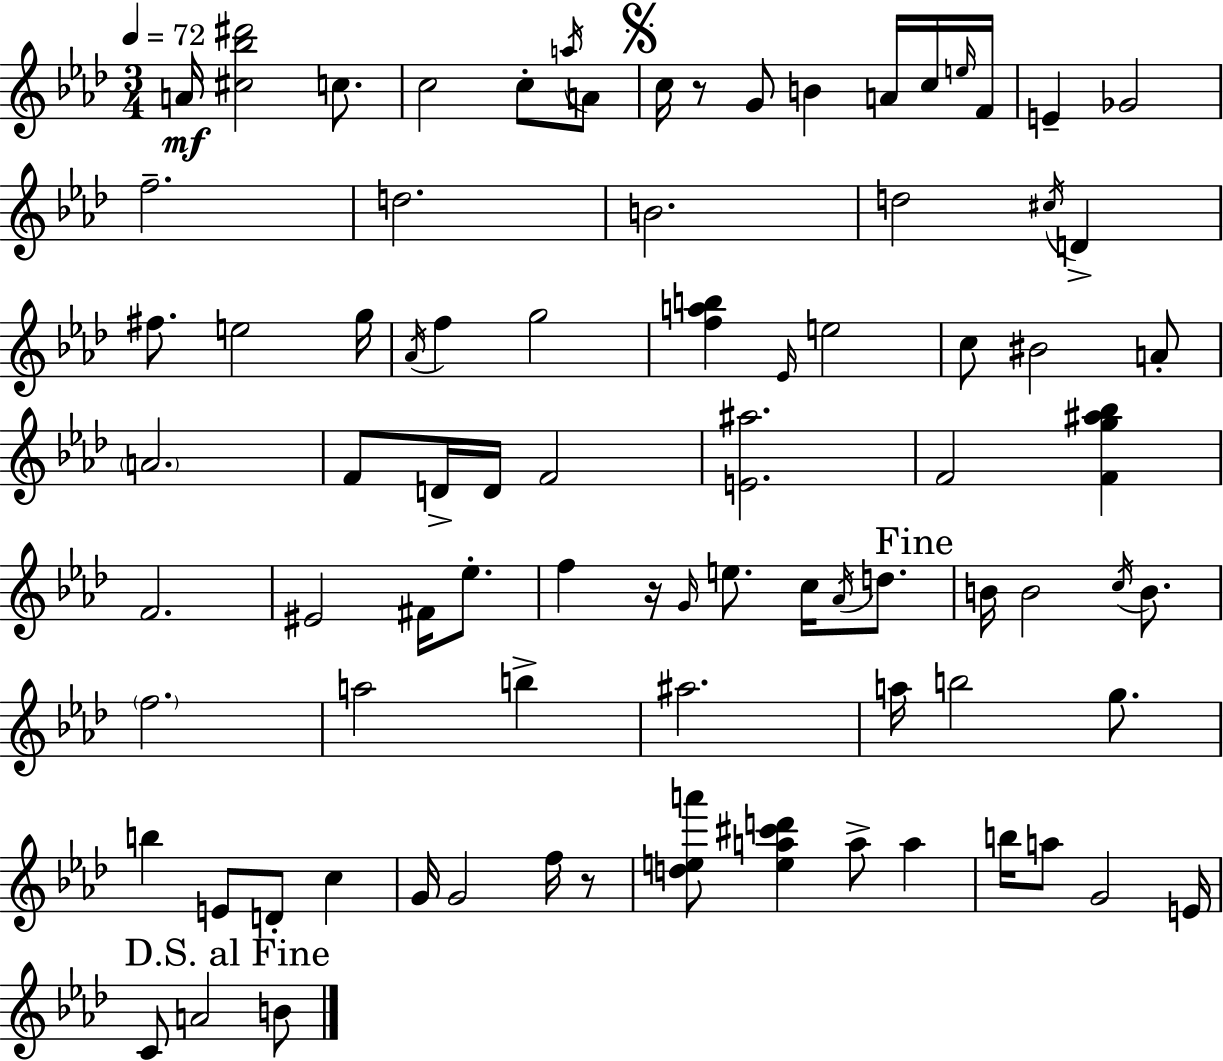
X:1
T:
M:3/4
L:1/8
Q:1/4=72
K:Ab
!mf!=A/2 [^cb^d']4 =c3/2 | c4 .c {/=a/2} =A !segno!| c/2 z G =B2 =A/2 c/2 {=e/2} F/2 | !tenuto!=E2 _G4 |
!tenuto!f6 | =d6 | =B6 | =d4 {/^c/2} !accent!=D2 |
^f3/2 =e4 g/2 | {/A/2} f2 g4 | [f=a=b]2 {E/2} =e4 | c ^B4 .=A |
=A6 | F !accent!=D/2 =D/2 F4 | [=E^a]6 | F4 [Fg^ab]2 |
F6 | ^E4 ^F/2 ._e3/2 | f2 z/2 {G/2} =e3/2 c/2 {/A/2} =d3/2 "^Fine"| =B/2 =B4 {/c/2} =B3/2 |
f6 | =a4 !accent!=b2 | ^a6 | =a/2 =b4 g3/2 |
=b2 =E .=D c2 | G/2 G4 f/2 z | [=d=e=a'] [=e=a^c'=d']2 !accent!=a =a2 | =b/2 =a G4 =E/2 |
C =A4 =B "^D.S. al Fine"|]